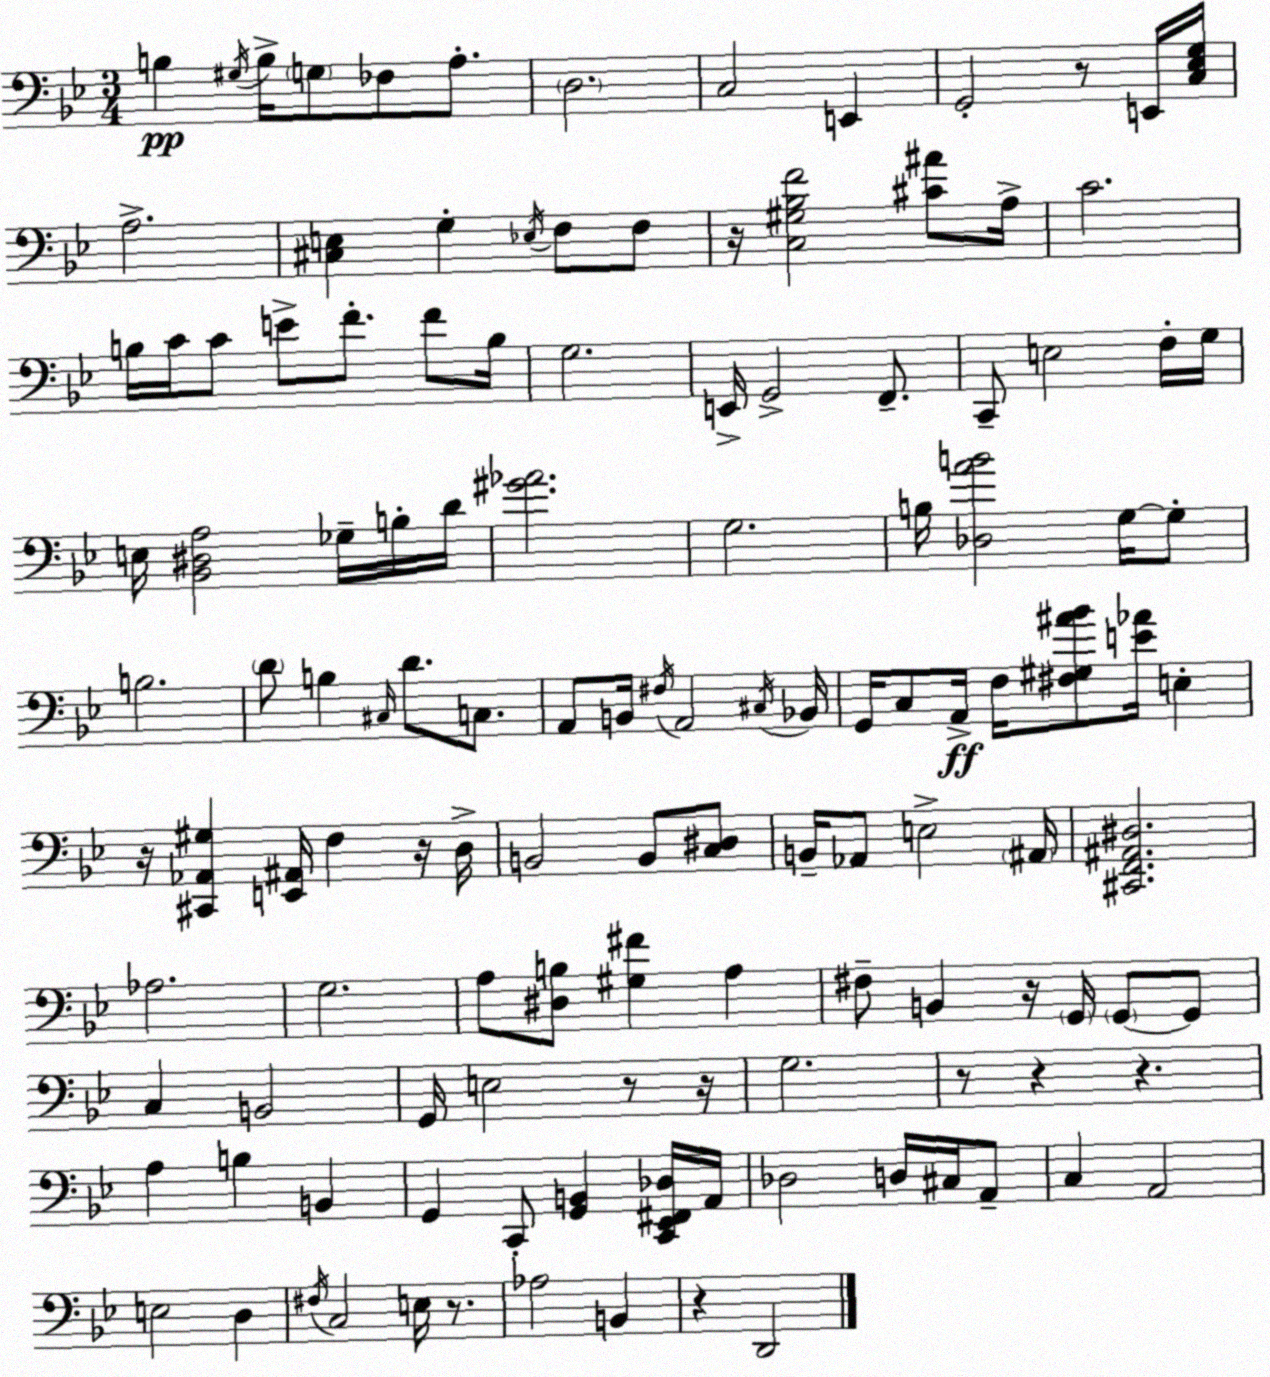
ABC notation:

X:1
T:
M:3/4
L:1/8
K:Gm clef=bass
!pp!=B,2 {/^G,/2} !accent!=B,/2 =G, _F, .A,3/2 | D,6 | C,4 =E,,2 | .G,,4 z =E,,/2 [C,_E,G,]/2 |
!accent!A,6 | [^C,=E,]2 .G,2 {/_E,/2} F, F, | z/2 [C,^G,B,F]4 [^C^A] !accent!=A,/2 | C6 |
=B,/2 C/2 C !accent!=E .F3/2 F =B,/2 | G,6 | !accent!=E,,/2 !accent!G,,4 !tenuto!F,,3/2 | !tenuto!C,, =E,4 .F,/2 G,/2 |
=E,/2 [B,,^D,A,]4 !tenuto!_G,/2 .=B,/2 =D/2 | [^G_A]6 | G,6 | =B,/2 [_D,A=B]4 G,/2- .G, |
=B,6 | D =B,2 {^C,/2} D3/2 =C,3/2 | A,, =B,,/2 {/^F,/2} A,,4 {/^C,/2} _B,,/2 | G,,/2 C, !ff!!accent!A,,/2 F,/2 [^F,^G,^AB] [=E_A]/2 .=E,2 |
z/2 [^C,,_A,,^G,]2 [=E,,^A,,]/2 F,2 z/2 !accent!D,/2 | =B,,4 =B,, [C,^D,] | !tenuto!=B,,/2 _A,, !accent!=E,4 ^A,,/2 | [^C,,F,,^A,,^D,]6 |
_A,6 | G,6 | A, [^D,=B,] [^G,^F]2 A,2 | !tenuto!^F, =B,,2 z/2 G,,/2 G,,- G,, |
C,2 =B,,4 | G,,/2 =E,4 z z/2 | G,6 | z z2 z3 |
A,2 =B,2 =B,,2 | G,,2 .C,, [G,,=B,,]2 [C,,E,,^F,,_D,]/2 A,,/2 | _D,4 =D,/2 ^C,/2 !tenuto!A,, | C,2 A,,4 |
=E,4 D,2 | {/^F,/2} C,4 =E,/2 z3/2 | _A,4 =B,,2 | z2 D,,4 |]